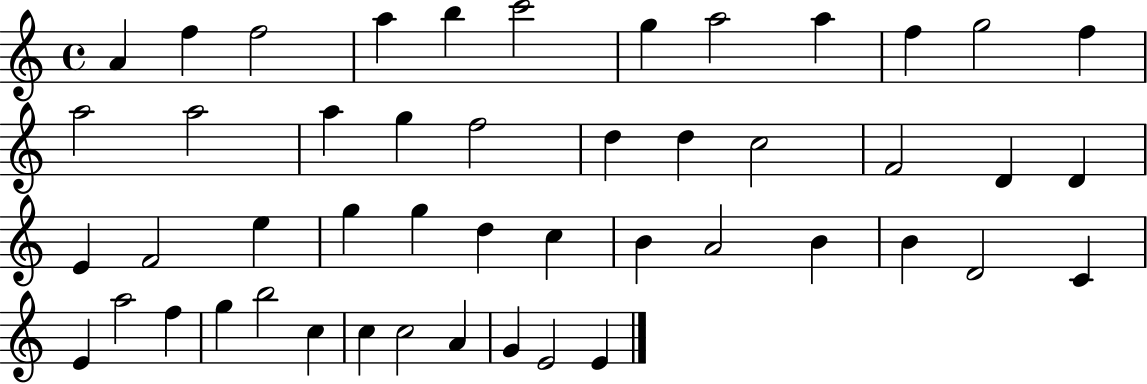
{
  \clef treble
  \time 4/4
  \defaultTimeSignature
  \key c \major
  a'4 f''4 f''2 | a''4 b''4 c'''2 | g''4 a''2 a''4 | f''4 g''2 f''4 | \break a''2 a''2 | a''4 g''4 f''2 | d''4 d''4 c''2 | f'2 d'4 d'4 | \break e'4 f'2 e''4 | g''4 g''4 d''4 c''4 | b'4 a'2 b'4 | b'4 d'2 c'4 | \break e'4 a''2 f''4 | g''4 b''2 c''4 | c''4 c''2 a'4 | g'4 e'2 e'4 | \break \bar "|."
}